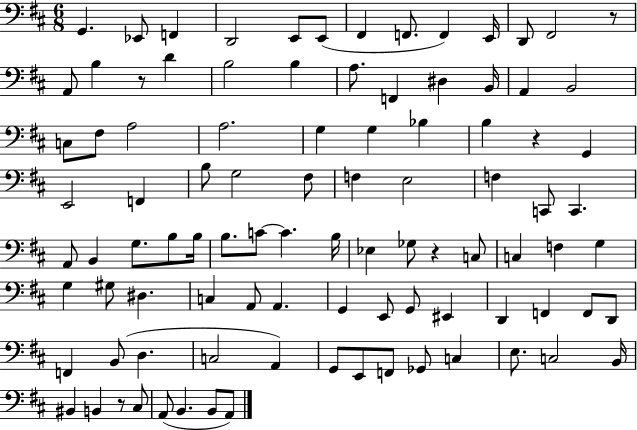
X:1
T:
M:6/8
L:1/8
K:D clef=bass
G,,3 _E,, =F,,2 | D,,4 E,, (E,, | F,,2 =F,,3/2 =F,,2) E,,/2 | D,, F,,4 z |
A,, B,2 z D2 | B,4 B,2 | A,3/2 =F,,2 ^D,2 B,,/2 | A,,2 B,,4 |
=C, F, A,4 | A,6 | G,2 G,2 _B,2 | B,2 z2 G,,2 |
E,,4 =F,,2 | B, G,4 F, | =F,2 E,4 | =F,2 =C,, =C,,3 |
A,, B,,2 G,3/2 B, B,/2 | B,3/2 =C- =C3 B,/2 | _E,2 _G, z2 =C, | =C,2 =F,2 G,2 |
G,2 ^G, ^D,3 | =C,2 A,, A,,3 | G,,2 E,, G,, ^E,,2 | D,,2 =F,,2 =F,, D,, |
=F,,2 (B,, D,3 | =C,4 A,,2) | G,, E,, =F,, _G,, =C,2 | E,3/2 =C,4 B,,/2 |
^B,,2 =B,,2 z C, | (A,, B,,3 B,, A,,) |]